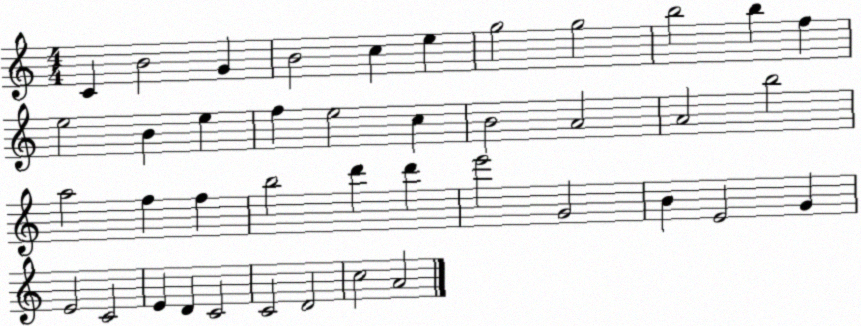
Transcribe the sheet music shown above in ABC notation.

X:1
T:
M:4/4
L:1/8
K:C
C2 B4 G2 | B4 c2 e2 | g4 g4 | b4 b2 f2 |
e4 B2 e2 | f2 e4 c2 | B4 A4 | A4 b4 |
a4 f2 f2 | b4 d'2 d'2 | e'4 G4 | B2 E4 G2 |
E4 C4 | E2 D2 C4 | C4 D4 | c4 A4 |]